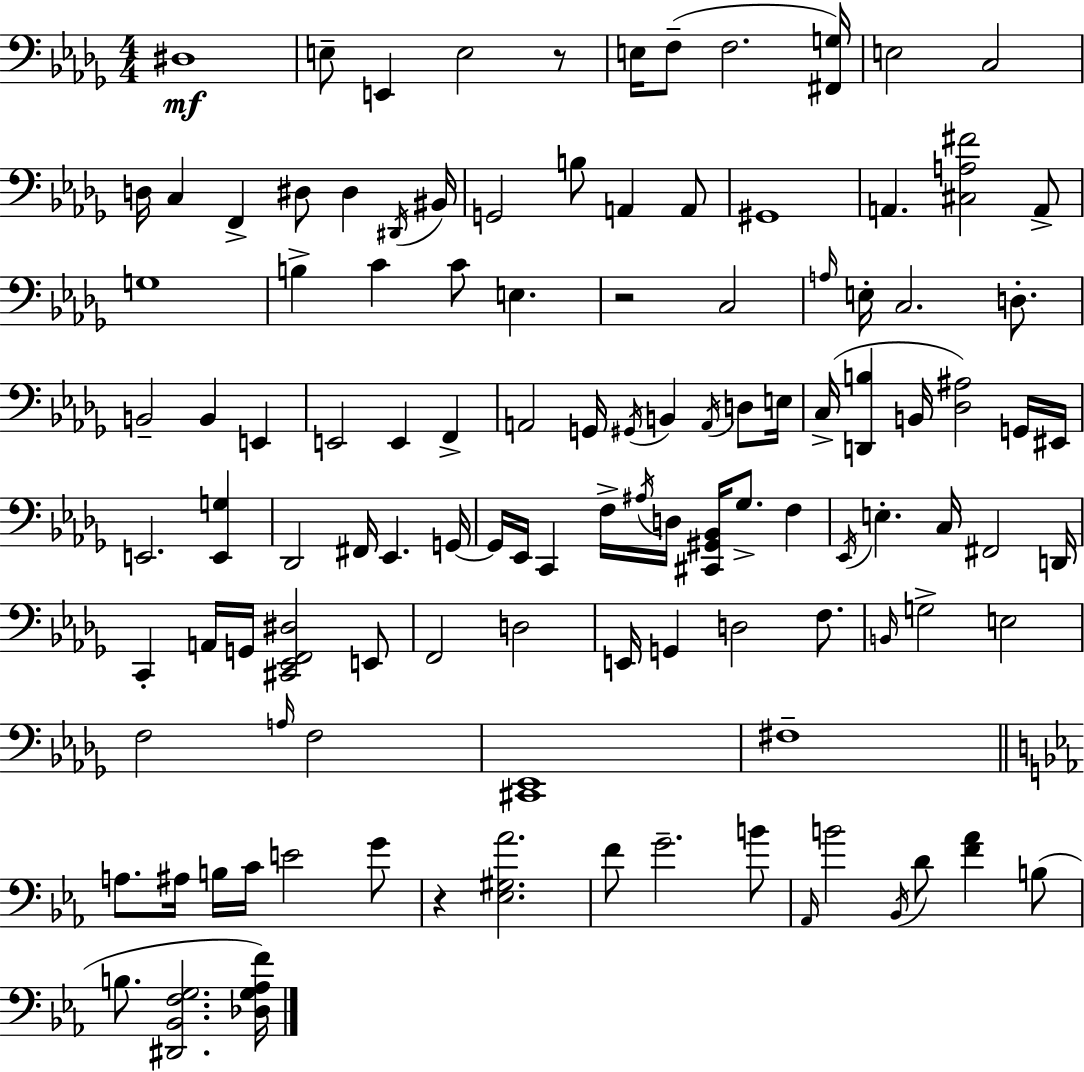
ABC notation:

X:1
T:
M:4/4
L:1/8
K:Bbm clef=bass
!mf!^D,8 | !tenuto!=E, =E,,2 =E,4 z | =E,/2 (!tenuto!F, F,6 [^F,,=G,]/2) | =E,4 C,4 |
=D,/2 C,2 !accent!F,,2 ^D, ^D,2 {/^D,,/2} ^B,,/2 | =G,,4 =B, =A,,2 =A,, | ^G,,8 | =A,,3 [^C,=A,^F]4 !accent!=A,, |
=G,8 | !accent!=B,2 C2 C =E,3 | z4 C,4 | {=A,/2} .=E,/2 C,6 .=D,3/2 |
!tenuto!=B,,4 =B,,2 =E,,2 | =E,,4 =E,,2 !accent!F,,2 | =A,,4 =G,,/2 {/^G,,/2} =B,,2 {/=A,,/2} =D, =E,/2 | (!accent!C,/2 [=D,,=B,]2 =B,,/2 [_D,^A,]4) =G,,/2 ^E,,/2 |
=E,,6 [=E,,=G,]2 | D,,4 ^F,,/2 E,,3 =G,,/2- | =G,,/2 E,,/2 C,,2 !accent!F,/2 {/^A,/2} =D,/2 [^C,,^G,,B,,]/2 !accent!_G,3/2 F,2 | {/E,,/2} .=E,3 C,/2 ^F,,4 =D,,/2 |
.C,,2 =A,,/2 =G,,/2 [^C,,E,,F,,^D,]4 =E,, | F,,4 =D,4 | =E,,/2 =G,,2 =D,4 F,3/2 | {=B,,/2} !accent!=G,4 =E,4 |
F,4 {=A,/2} F,4 | [^C,,E,,]8 | !tenuto!^F,8 ||
K:Cm clef=bass
=A,3/2 ^A,/2 =B,/2 C/2 =E4 G | z2 [E,^G,A]6 | F !tenuto!G6 =B | {A,,/2} =B4 {/_B,,/2} D [FA]2 (=B, |
=B,3/2 [^D,,_B,,F,G,]6 [_D,G,A,F]/2) |]